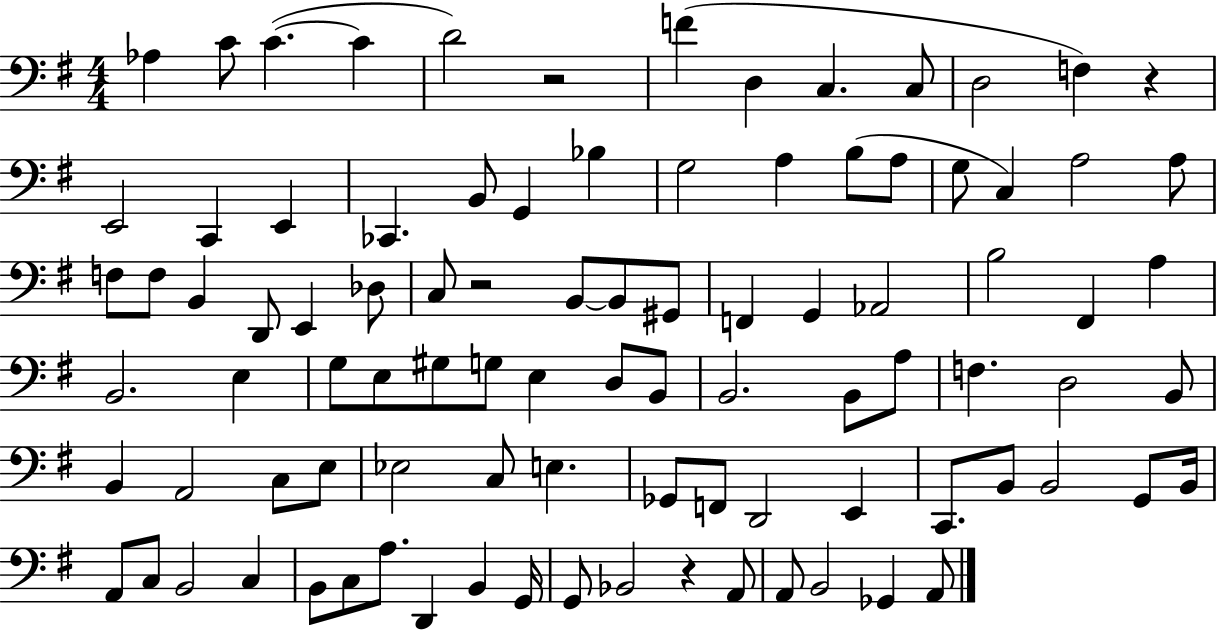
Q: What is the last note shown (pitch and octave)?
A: A2